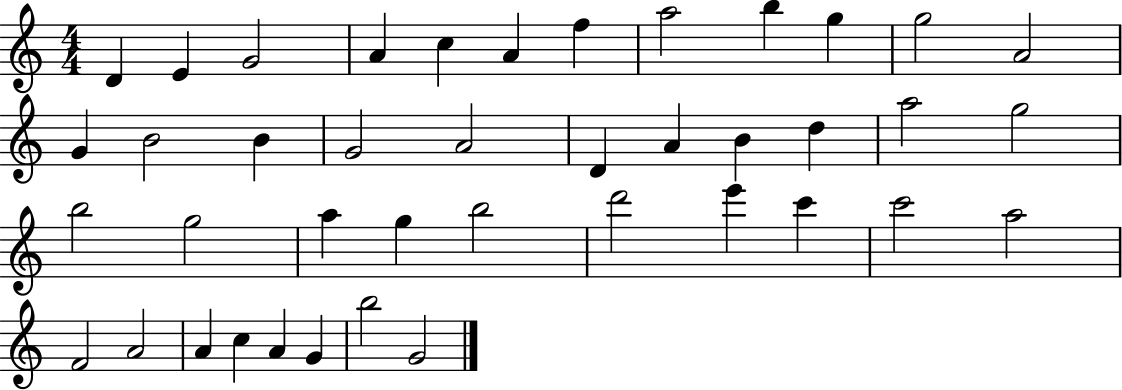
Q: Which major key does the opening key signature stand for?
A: C major